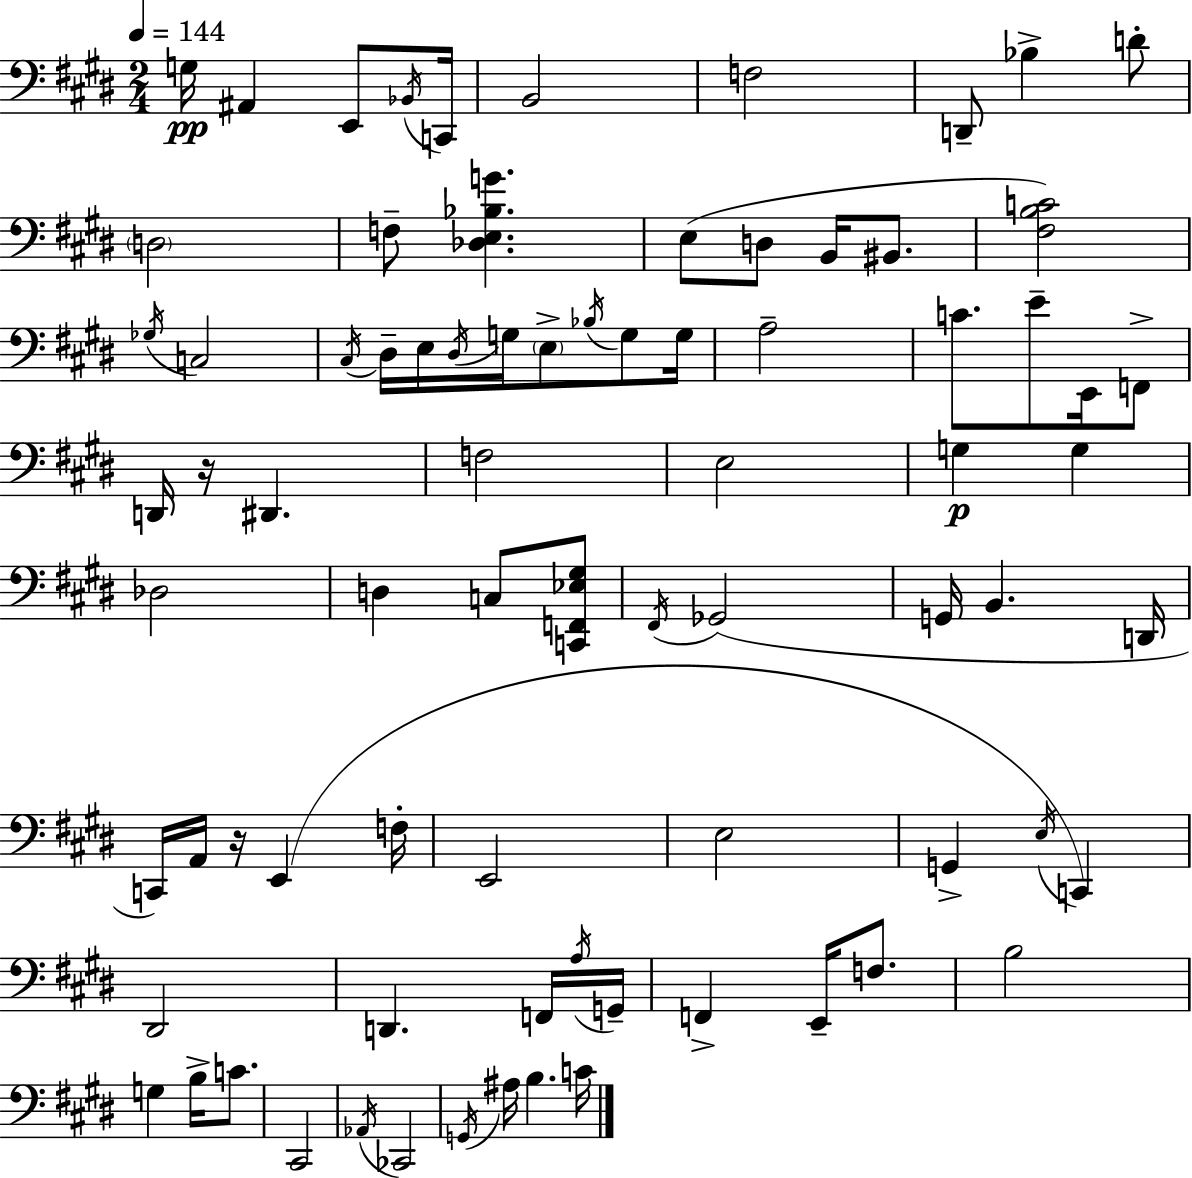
{
  \clef bass
  \numericTimeSignature
  \time 2/4
  \key e \major
  \tempo 4 = 144
  g16\pp ais,4 e,8 \acciaccatura { bes,16 } c,16 | b,2 | f2 | d,8-- bes4-> d'8-. | \break \parenthesize d2 | f8-- <des e bes g'>4. | e8( d8 b,16 bis,8. | <fis b c'>2) | \break \acciaccatura { ges16 } c2 | \acciaccatura { cis16 } dis16-- e16 \acciaccatura { dis16 } g16 \parenthesize e8-> \acciaccatura { bes16 } g8 g16 | a2-- | c'8. e'8-- e,16 f,8-> | \break d,16 r16 dis,4. | f2 | e2 | g4\p g4 | \break des2 | d4 c8 <c, f, ees gis>8 | \acciaccatura { fis,16 } ges,2( | g,16 b,4. d,16 | \break c,16) a,16 r16 e,4( f16-. | e,2 | e2 | g,4-> \acciaccatura { e16 }) c,4 | \break dis,2 | d,4. f,16 \acciaccatura { a16 } g,16-- | f,4-> e,16-- f8. | b2 | \break g4 b16-> c'8. | cis,2 | \acciaccatura { aes,16 } ces,2 | \acciaccatura { g,16 } ais16 b4. c'16 | \break \bar "|."
}